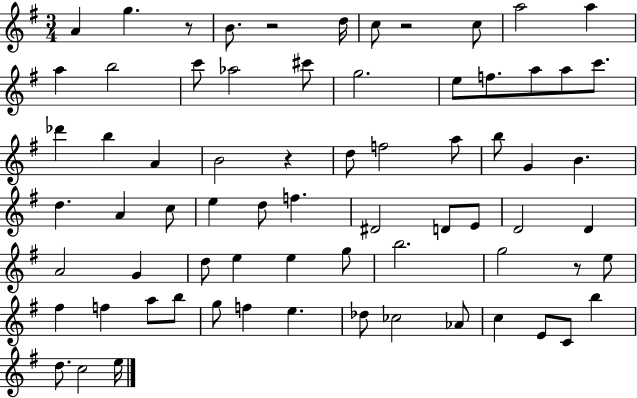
{
  \clef treble
  \numericTimeSignature
  \time 3/4
  \key g \major
  a'4 g''4. r8 | b'8. r2 d''16 | c''8 r2 c''8 | a''2 a''4 | \break a''4 b''2 | c'''8 aes''2 cis'''8 | g''2. | e''8 f''8. a''8 a''8 c'''8. | \break des'''4 b''4 a'4 | b'2 r4 | d''8 f''2 a''8 | b''8 g'4 b'4. | \break d''4. a'4 c''8 | e''4 d''8 f''4. | dis'2 d'8 e'8 | d'2 d'4 | \break a'2 g'4 | d''8 e''4 e''4 g''8 | b''2. | g''2 r8 e''8 | \break fis''4 f''4 a''8 b''8 | g''8 f''4 e''4. | des''8 ces''2 aes'8 | c''4 e'8 c'8 b''4 | \break d''8. c''2 e''16 | \bar "|."
}